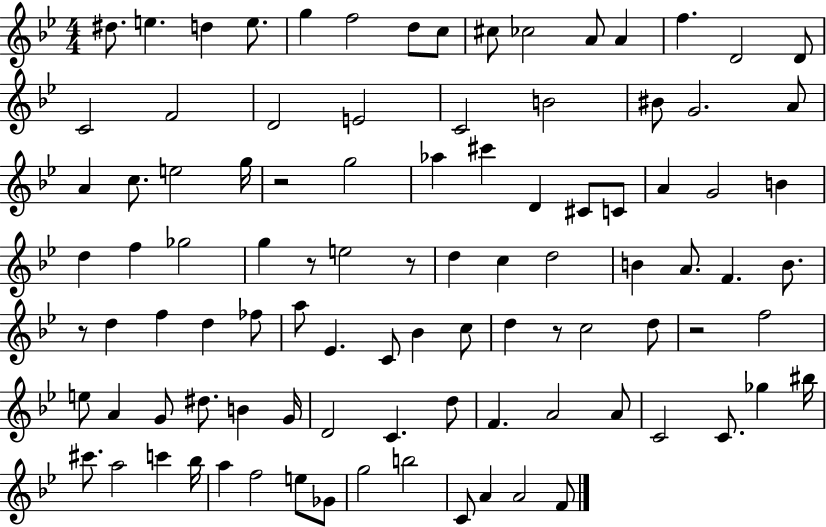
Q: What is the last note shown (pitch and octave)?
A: F4